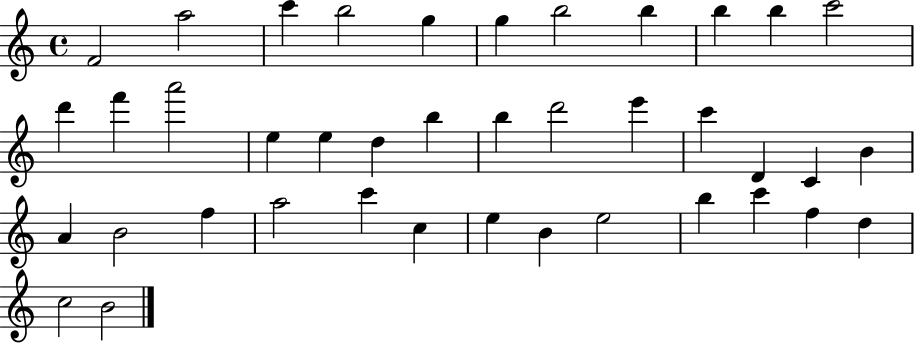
F4/h A5/h C6/q B5/h G5/q G5/q B5/h B5/q B5/q B5/q C6/h D6/q F6/q A6/h E5/q E5/q D5/q B5/q B5/q D6/h E6/q C6/q D4/q C4/q B4/q A4/q B4/h F5/q A5/h C6/q C5/q E5/q B4/q E5/h B5/q C6/q F5/q D5/q C5/h B4/h